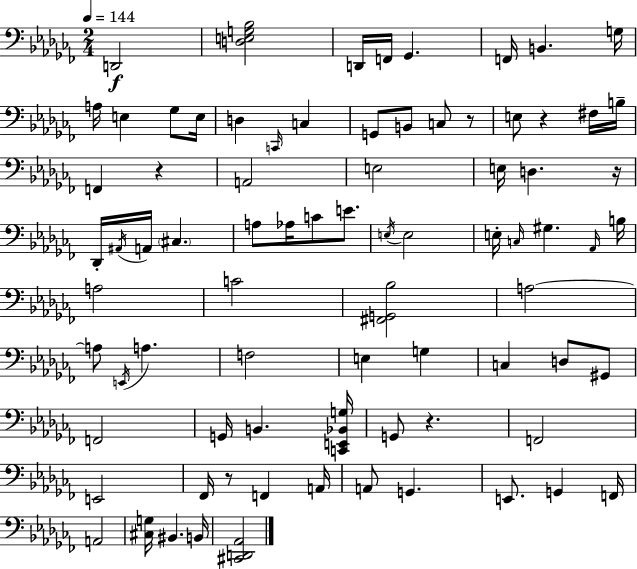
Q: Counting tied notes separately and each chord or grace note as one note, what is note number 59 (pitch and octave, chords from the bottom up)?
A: G2